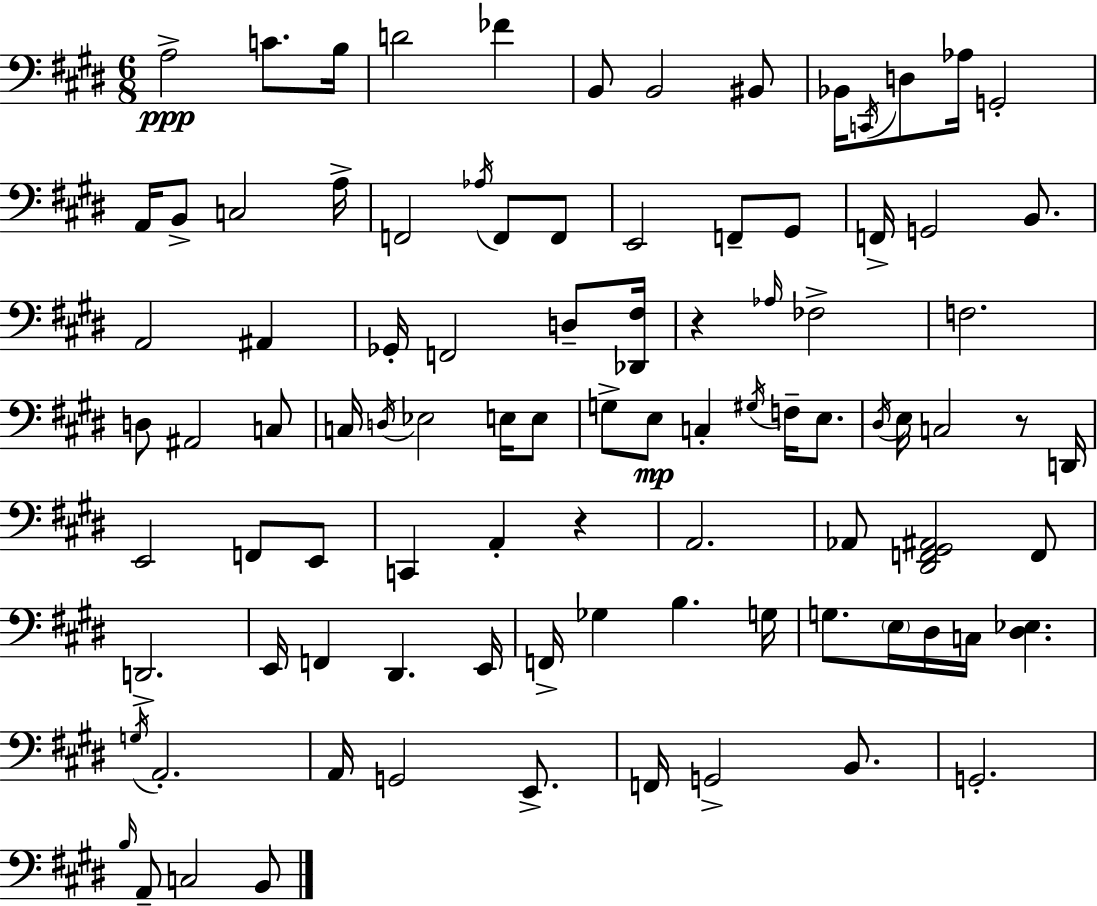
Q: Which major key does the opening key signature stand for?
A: E major